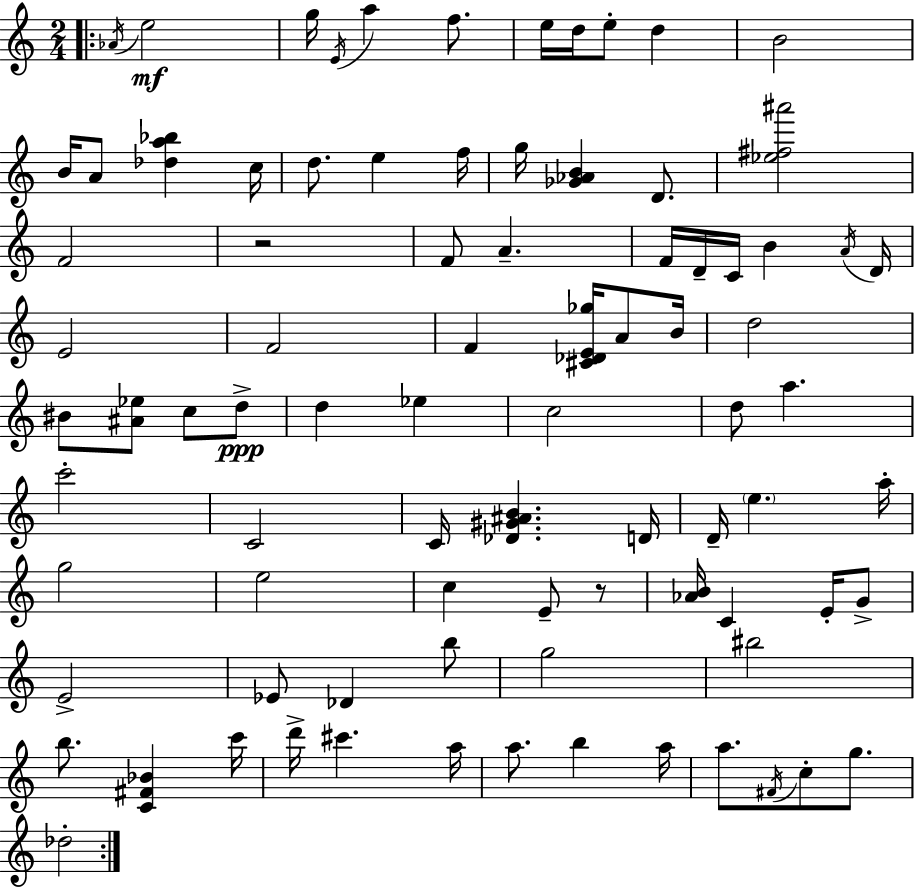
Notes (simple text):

{Ab4/s} E5/h G5/s {E4/s} A5/q F5/e. E5/s D5/s E5/e D5/q B4/h B4/s A4/e [Db5,A5,Bb5]/q C5/s D5/e. E5/q F5/s G5/s [Gb4,Ab4,B4]/q D4/e. [Eb5,F#5,A#6]/h F4/h R/h F4/e A4/q. F4/s D4/s C4/s B4/q {A4/s} D4/s E4/h F4/h F4/q [C#4,Db4,E4,Gb5]/s A4/e B4/s D5/h B#4/e [A#4,Eb5]/e C5/e D5/e D5/q Eb5/q C5/h D5/e A5/q. C6/h C4/h C4/s [Db4,G#4,A#4,B4]/q. D4/s D4/s E5/q. A5/s G5/h E5/h C5/q E4/e R/e [Ab4,B4]/s C4/q E4/s G4/e E4/h Eb4/e Db4/q B5/e G5/h B#5/h B5/e. [C4,F#4,Bb4]/q C6/s D6/s C#6/q. A5/s A5/e. B5/q A5/s A5/e. {F#4/s} C5/e G5/e. Db5/h